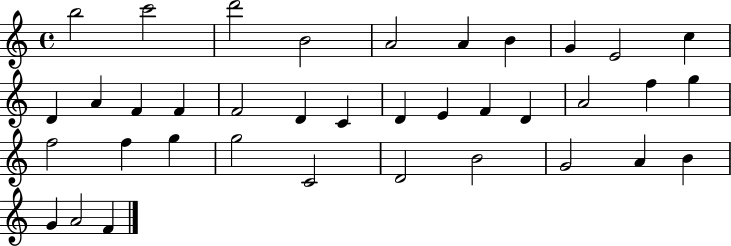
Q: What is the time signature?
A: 4/4